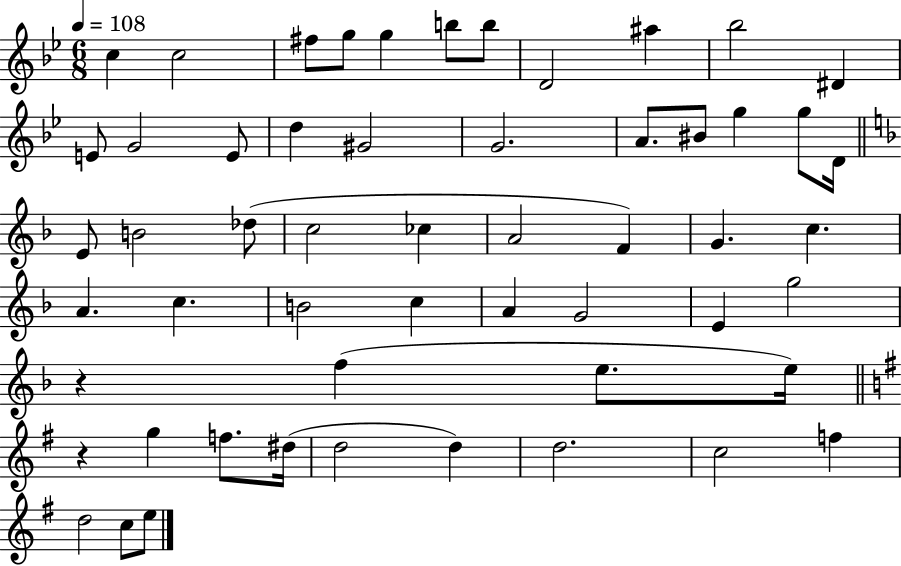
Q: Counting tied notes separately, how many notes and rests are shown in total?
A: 55